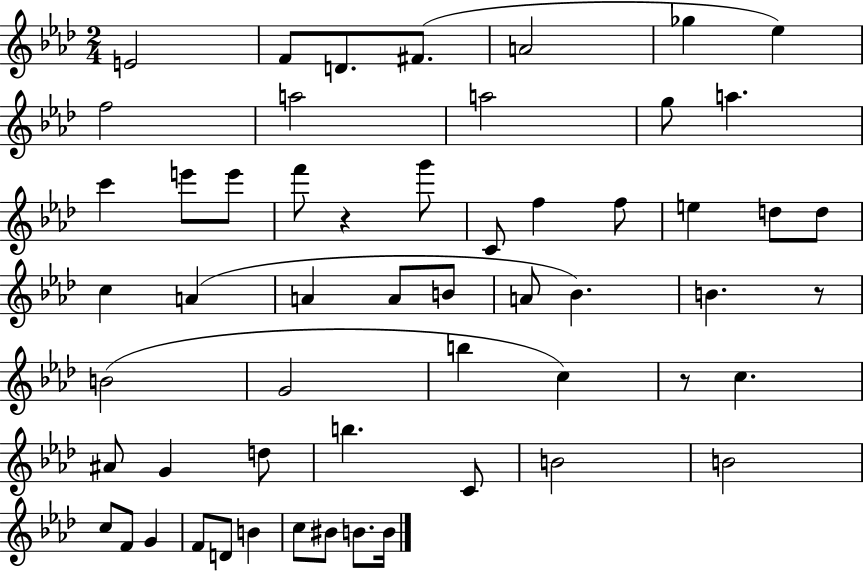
E4/h F4/e D4/e. F#4/e. A4/h Gb5/q Eb5/q F5/h A5/h A5/h G5/e A5/q. C6/q E6/e E6/e F6/e R/q G6/e C4/e F5/q F5/e E5/q D5/e D5/e C5/q A4/q A4/q A4/e B4/e A4/e Bb4/q. B4/q. R/e B4/h G4/h B5/q C5/q R/e C5/q. A#4/e G4/q D5/e B5/q. C4/e B4/h B4/h C5/e F4/e G4/q F4/e D4/e B4/q C5/e B#4/e B4/e. B4/s